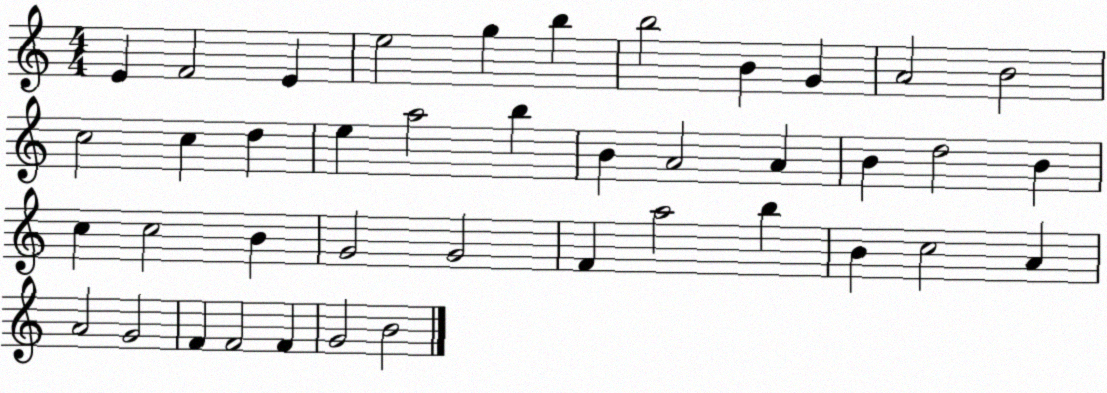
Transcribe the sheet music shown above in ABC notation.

X:1
T:
M:4/4
L:1/8
K:C
E2 F4 E2 | e4 g2 b2 | b4 B2 G2 | A4 B4 |
c4 c2 d2 | e2 a4 b2 | B2 A4 A2 | B2 d4 B2 |
c2 c4 B2 | G4 G4 | F2 a4 b2 | B2 c4 A2 |
A4 G4 | F2 F4 F2 | G4 B4 |]